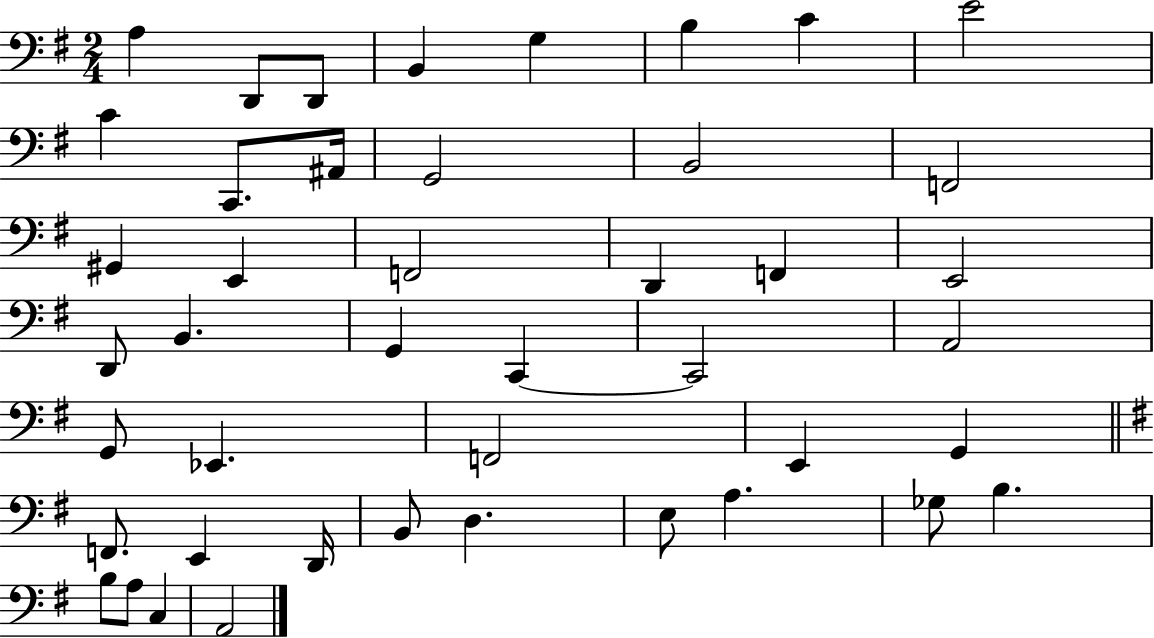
{
  \clef bass
  \numericTimeSignature
  \time 2/4
  \key g \major
  a4 d,8 d,8 | b,4 g4 | b4 c'4 | e'2 | \break c'4 c,8. ais,16 | g,2 | b,2 | f,2 | \break gis,4 e,4 | f,2 | d,4 f,4 | e,2 | \break d,8 b,4. | g,4 c,4~ | c,2 | a,2 | \break g,8 ees,4. | f,2 | e,4 g,4 | \bar "||" \break \key e \minor f,8. e,4 d,16 | b,8 d4. | e8 a4. | ges8 b4. | \break b8 a8 c4 | a,2 | \bar "|."
}